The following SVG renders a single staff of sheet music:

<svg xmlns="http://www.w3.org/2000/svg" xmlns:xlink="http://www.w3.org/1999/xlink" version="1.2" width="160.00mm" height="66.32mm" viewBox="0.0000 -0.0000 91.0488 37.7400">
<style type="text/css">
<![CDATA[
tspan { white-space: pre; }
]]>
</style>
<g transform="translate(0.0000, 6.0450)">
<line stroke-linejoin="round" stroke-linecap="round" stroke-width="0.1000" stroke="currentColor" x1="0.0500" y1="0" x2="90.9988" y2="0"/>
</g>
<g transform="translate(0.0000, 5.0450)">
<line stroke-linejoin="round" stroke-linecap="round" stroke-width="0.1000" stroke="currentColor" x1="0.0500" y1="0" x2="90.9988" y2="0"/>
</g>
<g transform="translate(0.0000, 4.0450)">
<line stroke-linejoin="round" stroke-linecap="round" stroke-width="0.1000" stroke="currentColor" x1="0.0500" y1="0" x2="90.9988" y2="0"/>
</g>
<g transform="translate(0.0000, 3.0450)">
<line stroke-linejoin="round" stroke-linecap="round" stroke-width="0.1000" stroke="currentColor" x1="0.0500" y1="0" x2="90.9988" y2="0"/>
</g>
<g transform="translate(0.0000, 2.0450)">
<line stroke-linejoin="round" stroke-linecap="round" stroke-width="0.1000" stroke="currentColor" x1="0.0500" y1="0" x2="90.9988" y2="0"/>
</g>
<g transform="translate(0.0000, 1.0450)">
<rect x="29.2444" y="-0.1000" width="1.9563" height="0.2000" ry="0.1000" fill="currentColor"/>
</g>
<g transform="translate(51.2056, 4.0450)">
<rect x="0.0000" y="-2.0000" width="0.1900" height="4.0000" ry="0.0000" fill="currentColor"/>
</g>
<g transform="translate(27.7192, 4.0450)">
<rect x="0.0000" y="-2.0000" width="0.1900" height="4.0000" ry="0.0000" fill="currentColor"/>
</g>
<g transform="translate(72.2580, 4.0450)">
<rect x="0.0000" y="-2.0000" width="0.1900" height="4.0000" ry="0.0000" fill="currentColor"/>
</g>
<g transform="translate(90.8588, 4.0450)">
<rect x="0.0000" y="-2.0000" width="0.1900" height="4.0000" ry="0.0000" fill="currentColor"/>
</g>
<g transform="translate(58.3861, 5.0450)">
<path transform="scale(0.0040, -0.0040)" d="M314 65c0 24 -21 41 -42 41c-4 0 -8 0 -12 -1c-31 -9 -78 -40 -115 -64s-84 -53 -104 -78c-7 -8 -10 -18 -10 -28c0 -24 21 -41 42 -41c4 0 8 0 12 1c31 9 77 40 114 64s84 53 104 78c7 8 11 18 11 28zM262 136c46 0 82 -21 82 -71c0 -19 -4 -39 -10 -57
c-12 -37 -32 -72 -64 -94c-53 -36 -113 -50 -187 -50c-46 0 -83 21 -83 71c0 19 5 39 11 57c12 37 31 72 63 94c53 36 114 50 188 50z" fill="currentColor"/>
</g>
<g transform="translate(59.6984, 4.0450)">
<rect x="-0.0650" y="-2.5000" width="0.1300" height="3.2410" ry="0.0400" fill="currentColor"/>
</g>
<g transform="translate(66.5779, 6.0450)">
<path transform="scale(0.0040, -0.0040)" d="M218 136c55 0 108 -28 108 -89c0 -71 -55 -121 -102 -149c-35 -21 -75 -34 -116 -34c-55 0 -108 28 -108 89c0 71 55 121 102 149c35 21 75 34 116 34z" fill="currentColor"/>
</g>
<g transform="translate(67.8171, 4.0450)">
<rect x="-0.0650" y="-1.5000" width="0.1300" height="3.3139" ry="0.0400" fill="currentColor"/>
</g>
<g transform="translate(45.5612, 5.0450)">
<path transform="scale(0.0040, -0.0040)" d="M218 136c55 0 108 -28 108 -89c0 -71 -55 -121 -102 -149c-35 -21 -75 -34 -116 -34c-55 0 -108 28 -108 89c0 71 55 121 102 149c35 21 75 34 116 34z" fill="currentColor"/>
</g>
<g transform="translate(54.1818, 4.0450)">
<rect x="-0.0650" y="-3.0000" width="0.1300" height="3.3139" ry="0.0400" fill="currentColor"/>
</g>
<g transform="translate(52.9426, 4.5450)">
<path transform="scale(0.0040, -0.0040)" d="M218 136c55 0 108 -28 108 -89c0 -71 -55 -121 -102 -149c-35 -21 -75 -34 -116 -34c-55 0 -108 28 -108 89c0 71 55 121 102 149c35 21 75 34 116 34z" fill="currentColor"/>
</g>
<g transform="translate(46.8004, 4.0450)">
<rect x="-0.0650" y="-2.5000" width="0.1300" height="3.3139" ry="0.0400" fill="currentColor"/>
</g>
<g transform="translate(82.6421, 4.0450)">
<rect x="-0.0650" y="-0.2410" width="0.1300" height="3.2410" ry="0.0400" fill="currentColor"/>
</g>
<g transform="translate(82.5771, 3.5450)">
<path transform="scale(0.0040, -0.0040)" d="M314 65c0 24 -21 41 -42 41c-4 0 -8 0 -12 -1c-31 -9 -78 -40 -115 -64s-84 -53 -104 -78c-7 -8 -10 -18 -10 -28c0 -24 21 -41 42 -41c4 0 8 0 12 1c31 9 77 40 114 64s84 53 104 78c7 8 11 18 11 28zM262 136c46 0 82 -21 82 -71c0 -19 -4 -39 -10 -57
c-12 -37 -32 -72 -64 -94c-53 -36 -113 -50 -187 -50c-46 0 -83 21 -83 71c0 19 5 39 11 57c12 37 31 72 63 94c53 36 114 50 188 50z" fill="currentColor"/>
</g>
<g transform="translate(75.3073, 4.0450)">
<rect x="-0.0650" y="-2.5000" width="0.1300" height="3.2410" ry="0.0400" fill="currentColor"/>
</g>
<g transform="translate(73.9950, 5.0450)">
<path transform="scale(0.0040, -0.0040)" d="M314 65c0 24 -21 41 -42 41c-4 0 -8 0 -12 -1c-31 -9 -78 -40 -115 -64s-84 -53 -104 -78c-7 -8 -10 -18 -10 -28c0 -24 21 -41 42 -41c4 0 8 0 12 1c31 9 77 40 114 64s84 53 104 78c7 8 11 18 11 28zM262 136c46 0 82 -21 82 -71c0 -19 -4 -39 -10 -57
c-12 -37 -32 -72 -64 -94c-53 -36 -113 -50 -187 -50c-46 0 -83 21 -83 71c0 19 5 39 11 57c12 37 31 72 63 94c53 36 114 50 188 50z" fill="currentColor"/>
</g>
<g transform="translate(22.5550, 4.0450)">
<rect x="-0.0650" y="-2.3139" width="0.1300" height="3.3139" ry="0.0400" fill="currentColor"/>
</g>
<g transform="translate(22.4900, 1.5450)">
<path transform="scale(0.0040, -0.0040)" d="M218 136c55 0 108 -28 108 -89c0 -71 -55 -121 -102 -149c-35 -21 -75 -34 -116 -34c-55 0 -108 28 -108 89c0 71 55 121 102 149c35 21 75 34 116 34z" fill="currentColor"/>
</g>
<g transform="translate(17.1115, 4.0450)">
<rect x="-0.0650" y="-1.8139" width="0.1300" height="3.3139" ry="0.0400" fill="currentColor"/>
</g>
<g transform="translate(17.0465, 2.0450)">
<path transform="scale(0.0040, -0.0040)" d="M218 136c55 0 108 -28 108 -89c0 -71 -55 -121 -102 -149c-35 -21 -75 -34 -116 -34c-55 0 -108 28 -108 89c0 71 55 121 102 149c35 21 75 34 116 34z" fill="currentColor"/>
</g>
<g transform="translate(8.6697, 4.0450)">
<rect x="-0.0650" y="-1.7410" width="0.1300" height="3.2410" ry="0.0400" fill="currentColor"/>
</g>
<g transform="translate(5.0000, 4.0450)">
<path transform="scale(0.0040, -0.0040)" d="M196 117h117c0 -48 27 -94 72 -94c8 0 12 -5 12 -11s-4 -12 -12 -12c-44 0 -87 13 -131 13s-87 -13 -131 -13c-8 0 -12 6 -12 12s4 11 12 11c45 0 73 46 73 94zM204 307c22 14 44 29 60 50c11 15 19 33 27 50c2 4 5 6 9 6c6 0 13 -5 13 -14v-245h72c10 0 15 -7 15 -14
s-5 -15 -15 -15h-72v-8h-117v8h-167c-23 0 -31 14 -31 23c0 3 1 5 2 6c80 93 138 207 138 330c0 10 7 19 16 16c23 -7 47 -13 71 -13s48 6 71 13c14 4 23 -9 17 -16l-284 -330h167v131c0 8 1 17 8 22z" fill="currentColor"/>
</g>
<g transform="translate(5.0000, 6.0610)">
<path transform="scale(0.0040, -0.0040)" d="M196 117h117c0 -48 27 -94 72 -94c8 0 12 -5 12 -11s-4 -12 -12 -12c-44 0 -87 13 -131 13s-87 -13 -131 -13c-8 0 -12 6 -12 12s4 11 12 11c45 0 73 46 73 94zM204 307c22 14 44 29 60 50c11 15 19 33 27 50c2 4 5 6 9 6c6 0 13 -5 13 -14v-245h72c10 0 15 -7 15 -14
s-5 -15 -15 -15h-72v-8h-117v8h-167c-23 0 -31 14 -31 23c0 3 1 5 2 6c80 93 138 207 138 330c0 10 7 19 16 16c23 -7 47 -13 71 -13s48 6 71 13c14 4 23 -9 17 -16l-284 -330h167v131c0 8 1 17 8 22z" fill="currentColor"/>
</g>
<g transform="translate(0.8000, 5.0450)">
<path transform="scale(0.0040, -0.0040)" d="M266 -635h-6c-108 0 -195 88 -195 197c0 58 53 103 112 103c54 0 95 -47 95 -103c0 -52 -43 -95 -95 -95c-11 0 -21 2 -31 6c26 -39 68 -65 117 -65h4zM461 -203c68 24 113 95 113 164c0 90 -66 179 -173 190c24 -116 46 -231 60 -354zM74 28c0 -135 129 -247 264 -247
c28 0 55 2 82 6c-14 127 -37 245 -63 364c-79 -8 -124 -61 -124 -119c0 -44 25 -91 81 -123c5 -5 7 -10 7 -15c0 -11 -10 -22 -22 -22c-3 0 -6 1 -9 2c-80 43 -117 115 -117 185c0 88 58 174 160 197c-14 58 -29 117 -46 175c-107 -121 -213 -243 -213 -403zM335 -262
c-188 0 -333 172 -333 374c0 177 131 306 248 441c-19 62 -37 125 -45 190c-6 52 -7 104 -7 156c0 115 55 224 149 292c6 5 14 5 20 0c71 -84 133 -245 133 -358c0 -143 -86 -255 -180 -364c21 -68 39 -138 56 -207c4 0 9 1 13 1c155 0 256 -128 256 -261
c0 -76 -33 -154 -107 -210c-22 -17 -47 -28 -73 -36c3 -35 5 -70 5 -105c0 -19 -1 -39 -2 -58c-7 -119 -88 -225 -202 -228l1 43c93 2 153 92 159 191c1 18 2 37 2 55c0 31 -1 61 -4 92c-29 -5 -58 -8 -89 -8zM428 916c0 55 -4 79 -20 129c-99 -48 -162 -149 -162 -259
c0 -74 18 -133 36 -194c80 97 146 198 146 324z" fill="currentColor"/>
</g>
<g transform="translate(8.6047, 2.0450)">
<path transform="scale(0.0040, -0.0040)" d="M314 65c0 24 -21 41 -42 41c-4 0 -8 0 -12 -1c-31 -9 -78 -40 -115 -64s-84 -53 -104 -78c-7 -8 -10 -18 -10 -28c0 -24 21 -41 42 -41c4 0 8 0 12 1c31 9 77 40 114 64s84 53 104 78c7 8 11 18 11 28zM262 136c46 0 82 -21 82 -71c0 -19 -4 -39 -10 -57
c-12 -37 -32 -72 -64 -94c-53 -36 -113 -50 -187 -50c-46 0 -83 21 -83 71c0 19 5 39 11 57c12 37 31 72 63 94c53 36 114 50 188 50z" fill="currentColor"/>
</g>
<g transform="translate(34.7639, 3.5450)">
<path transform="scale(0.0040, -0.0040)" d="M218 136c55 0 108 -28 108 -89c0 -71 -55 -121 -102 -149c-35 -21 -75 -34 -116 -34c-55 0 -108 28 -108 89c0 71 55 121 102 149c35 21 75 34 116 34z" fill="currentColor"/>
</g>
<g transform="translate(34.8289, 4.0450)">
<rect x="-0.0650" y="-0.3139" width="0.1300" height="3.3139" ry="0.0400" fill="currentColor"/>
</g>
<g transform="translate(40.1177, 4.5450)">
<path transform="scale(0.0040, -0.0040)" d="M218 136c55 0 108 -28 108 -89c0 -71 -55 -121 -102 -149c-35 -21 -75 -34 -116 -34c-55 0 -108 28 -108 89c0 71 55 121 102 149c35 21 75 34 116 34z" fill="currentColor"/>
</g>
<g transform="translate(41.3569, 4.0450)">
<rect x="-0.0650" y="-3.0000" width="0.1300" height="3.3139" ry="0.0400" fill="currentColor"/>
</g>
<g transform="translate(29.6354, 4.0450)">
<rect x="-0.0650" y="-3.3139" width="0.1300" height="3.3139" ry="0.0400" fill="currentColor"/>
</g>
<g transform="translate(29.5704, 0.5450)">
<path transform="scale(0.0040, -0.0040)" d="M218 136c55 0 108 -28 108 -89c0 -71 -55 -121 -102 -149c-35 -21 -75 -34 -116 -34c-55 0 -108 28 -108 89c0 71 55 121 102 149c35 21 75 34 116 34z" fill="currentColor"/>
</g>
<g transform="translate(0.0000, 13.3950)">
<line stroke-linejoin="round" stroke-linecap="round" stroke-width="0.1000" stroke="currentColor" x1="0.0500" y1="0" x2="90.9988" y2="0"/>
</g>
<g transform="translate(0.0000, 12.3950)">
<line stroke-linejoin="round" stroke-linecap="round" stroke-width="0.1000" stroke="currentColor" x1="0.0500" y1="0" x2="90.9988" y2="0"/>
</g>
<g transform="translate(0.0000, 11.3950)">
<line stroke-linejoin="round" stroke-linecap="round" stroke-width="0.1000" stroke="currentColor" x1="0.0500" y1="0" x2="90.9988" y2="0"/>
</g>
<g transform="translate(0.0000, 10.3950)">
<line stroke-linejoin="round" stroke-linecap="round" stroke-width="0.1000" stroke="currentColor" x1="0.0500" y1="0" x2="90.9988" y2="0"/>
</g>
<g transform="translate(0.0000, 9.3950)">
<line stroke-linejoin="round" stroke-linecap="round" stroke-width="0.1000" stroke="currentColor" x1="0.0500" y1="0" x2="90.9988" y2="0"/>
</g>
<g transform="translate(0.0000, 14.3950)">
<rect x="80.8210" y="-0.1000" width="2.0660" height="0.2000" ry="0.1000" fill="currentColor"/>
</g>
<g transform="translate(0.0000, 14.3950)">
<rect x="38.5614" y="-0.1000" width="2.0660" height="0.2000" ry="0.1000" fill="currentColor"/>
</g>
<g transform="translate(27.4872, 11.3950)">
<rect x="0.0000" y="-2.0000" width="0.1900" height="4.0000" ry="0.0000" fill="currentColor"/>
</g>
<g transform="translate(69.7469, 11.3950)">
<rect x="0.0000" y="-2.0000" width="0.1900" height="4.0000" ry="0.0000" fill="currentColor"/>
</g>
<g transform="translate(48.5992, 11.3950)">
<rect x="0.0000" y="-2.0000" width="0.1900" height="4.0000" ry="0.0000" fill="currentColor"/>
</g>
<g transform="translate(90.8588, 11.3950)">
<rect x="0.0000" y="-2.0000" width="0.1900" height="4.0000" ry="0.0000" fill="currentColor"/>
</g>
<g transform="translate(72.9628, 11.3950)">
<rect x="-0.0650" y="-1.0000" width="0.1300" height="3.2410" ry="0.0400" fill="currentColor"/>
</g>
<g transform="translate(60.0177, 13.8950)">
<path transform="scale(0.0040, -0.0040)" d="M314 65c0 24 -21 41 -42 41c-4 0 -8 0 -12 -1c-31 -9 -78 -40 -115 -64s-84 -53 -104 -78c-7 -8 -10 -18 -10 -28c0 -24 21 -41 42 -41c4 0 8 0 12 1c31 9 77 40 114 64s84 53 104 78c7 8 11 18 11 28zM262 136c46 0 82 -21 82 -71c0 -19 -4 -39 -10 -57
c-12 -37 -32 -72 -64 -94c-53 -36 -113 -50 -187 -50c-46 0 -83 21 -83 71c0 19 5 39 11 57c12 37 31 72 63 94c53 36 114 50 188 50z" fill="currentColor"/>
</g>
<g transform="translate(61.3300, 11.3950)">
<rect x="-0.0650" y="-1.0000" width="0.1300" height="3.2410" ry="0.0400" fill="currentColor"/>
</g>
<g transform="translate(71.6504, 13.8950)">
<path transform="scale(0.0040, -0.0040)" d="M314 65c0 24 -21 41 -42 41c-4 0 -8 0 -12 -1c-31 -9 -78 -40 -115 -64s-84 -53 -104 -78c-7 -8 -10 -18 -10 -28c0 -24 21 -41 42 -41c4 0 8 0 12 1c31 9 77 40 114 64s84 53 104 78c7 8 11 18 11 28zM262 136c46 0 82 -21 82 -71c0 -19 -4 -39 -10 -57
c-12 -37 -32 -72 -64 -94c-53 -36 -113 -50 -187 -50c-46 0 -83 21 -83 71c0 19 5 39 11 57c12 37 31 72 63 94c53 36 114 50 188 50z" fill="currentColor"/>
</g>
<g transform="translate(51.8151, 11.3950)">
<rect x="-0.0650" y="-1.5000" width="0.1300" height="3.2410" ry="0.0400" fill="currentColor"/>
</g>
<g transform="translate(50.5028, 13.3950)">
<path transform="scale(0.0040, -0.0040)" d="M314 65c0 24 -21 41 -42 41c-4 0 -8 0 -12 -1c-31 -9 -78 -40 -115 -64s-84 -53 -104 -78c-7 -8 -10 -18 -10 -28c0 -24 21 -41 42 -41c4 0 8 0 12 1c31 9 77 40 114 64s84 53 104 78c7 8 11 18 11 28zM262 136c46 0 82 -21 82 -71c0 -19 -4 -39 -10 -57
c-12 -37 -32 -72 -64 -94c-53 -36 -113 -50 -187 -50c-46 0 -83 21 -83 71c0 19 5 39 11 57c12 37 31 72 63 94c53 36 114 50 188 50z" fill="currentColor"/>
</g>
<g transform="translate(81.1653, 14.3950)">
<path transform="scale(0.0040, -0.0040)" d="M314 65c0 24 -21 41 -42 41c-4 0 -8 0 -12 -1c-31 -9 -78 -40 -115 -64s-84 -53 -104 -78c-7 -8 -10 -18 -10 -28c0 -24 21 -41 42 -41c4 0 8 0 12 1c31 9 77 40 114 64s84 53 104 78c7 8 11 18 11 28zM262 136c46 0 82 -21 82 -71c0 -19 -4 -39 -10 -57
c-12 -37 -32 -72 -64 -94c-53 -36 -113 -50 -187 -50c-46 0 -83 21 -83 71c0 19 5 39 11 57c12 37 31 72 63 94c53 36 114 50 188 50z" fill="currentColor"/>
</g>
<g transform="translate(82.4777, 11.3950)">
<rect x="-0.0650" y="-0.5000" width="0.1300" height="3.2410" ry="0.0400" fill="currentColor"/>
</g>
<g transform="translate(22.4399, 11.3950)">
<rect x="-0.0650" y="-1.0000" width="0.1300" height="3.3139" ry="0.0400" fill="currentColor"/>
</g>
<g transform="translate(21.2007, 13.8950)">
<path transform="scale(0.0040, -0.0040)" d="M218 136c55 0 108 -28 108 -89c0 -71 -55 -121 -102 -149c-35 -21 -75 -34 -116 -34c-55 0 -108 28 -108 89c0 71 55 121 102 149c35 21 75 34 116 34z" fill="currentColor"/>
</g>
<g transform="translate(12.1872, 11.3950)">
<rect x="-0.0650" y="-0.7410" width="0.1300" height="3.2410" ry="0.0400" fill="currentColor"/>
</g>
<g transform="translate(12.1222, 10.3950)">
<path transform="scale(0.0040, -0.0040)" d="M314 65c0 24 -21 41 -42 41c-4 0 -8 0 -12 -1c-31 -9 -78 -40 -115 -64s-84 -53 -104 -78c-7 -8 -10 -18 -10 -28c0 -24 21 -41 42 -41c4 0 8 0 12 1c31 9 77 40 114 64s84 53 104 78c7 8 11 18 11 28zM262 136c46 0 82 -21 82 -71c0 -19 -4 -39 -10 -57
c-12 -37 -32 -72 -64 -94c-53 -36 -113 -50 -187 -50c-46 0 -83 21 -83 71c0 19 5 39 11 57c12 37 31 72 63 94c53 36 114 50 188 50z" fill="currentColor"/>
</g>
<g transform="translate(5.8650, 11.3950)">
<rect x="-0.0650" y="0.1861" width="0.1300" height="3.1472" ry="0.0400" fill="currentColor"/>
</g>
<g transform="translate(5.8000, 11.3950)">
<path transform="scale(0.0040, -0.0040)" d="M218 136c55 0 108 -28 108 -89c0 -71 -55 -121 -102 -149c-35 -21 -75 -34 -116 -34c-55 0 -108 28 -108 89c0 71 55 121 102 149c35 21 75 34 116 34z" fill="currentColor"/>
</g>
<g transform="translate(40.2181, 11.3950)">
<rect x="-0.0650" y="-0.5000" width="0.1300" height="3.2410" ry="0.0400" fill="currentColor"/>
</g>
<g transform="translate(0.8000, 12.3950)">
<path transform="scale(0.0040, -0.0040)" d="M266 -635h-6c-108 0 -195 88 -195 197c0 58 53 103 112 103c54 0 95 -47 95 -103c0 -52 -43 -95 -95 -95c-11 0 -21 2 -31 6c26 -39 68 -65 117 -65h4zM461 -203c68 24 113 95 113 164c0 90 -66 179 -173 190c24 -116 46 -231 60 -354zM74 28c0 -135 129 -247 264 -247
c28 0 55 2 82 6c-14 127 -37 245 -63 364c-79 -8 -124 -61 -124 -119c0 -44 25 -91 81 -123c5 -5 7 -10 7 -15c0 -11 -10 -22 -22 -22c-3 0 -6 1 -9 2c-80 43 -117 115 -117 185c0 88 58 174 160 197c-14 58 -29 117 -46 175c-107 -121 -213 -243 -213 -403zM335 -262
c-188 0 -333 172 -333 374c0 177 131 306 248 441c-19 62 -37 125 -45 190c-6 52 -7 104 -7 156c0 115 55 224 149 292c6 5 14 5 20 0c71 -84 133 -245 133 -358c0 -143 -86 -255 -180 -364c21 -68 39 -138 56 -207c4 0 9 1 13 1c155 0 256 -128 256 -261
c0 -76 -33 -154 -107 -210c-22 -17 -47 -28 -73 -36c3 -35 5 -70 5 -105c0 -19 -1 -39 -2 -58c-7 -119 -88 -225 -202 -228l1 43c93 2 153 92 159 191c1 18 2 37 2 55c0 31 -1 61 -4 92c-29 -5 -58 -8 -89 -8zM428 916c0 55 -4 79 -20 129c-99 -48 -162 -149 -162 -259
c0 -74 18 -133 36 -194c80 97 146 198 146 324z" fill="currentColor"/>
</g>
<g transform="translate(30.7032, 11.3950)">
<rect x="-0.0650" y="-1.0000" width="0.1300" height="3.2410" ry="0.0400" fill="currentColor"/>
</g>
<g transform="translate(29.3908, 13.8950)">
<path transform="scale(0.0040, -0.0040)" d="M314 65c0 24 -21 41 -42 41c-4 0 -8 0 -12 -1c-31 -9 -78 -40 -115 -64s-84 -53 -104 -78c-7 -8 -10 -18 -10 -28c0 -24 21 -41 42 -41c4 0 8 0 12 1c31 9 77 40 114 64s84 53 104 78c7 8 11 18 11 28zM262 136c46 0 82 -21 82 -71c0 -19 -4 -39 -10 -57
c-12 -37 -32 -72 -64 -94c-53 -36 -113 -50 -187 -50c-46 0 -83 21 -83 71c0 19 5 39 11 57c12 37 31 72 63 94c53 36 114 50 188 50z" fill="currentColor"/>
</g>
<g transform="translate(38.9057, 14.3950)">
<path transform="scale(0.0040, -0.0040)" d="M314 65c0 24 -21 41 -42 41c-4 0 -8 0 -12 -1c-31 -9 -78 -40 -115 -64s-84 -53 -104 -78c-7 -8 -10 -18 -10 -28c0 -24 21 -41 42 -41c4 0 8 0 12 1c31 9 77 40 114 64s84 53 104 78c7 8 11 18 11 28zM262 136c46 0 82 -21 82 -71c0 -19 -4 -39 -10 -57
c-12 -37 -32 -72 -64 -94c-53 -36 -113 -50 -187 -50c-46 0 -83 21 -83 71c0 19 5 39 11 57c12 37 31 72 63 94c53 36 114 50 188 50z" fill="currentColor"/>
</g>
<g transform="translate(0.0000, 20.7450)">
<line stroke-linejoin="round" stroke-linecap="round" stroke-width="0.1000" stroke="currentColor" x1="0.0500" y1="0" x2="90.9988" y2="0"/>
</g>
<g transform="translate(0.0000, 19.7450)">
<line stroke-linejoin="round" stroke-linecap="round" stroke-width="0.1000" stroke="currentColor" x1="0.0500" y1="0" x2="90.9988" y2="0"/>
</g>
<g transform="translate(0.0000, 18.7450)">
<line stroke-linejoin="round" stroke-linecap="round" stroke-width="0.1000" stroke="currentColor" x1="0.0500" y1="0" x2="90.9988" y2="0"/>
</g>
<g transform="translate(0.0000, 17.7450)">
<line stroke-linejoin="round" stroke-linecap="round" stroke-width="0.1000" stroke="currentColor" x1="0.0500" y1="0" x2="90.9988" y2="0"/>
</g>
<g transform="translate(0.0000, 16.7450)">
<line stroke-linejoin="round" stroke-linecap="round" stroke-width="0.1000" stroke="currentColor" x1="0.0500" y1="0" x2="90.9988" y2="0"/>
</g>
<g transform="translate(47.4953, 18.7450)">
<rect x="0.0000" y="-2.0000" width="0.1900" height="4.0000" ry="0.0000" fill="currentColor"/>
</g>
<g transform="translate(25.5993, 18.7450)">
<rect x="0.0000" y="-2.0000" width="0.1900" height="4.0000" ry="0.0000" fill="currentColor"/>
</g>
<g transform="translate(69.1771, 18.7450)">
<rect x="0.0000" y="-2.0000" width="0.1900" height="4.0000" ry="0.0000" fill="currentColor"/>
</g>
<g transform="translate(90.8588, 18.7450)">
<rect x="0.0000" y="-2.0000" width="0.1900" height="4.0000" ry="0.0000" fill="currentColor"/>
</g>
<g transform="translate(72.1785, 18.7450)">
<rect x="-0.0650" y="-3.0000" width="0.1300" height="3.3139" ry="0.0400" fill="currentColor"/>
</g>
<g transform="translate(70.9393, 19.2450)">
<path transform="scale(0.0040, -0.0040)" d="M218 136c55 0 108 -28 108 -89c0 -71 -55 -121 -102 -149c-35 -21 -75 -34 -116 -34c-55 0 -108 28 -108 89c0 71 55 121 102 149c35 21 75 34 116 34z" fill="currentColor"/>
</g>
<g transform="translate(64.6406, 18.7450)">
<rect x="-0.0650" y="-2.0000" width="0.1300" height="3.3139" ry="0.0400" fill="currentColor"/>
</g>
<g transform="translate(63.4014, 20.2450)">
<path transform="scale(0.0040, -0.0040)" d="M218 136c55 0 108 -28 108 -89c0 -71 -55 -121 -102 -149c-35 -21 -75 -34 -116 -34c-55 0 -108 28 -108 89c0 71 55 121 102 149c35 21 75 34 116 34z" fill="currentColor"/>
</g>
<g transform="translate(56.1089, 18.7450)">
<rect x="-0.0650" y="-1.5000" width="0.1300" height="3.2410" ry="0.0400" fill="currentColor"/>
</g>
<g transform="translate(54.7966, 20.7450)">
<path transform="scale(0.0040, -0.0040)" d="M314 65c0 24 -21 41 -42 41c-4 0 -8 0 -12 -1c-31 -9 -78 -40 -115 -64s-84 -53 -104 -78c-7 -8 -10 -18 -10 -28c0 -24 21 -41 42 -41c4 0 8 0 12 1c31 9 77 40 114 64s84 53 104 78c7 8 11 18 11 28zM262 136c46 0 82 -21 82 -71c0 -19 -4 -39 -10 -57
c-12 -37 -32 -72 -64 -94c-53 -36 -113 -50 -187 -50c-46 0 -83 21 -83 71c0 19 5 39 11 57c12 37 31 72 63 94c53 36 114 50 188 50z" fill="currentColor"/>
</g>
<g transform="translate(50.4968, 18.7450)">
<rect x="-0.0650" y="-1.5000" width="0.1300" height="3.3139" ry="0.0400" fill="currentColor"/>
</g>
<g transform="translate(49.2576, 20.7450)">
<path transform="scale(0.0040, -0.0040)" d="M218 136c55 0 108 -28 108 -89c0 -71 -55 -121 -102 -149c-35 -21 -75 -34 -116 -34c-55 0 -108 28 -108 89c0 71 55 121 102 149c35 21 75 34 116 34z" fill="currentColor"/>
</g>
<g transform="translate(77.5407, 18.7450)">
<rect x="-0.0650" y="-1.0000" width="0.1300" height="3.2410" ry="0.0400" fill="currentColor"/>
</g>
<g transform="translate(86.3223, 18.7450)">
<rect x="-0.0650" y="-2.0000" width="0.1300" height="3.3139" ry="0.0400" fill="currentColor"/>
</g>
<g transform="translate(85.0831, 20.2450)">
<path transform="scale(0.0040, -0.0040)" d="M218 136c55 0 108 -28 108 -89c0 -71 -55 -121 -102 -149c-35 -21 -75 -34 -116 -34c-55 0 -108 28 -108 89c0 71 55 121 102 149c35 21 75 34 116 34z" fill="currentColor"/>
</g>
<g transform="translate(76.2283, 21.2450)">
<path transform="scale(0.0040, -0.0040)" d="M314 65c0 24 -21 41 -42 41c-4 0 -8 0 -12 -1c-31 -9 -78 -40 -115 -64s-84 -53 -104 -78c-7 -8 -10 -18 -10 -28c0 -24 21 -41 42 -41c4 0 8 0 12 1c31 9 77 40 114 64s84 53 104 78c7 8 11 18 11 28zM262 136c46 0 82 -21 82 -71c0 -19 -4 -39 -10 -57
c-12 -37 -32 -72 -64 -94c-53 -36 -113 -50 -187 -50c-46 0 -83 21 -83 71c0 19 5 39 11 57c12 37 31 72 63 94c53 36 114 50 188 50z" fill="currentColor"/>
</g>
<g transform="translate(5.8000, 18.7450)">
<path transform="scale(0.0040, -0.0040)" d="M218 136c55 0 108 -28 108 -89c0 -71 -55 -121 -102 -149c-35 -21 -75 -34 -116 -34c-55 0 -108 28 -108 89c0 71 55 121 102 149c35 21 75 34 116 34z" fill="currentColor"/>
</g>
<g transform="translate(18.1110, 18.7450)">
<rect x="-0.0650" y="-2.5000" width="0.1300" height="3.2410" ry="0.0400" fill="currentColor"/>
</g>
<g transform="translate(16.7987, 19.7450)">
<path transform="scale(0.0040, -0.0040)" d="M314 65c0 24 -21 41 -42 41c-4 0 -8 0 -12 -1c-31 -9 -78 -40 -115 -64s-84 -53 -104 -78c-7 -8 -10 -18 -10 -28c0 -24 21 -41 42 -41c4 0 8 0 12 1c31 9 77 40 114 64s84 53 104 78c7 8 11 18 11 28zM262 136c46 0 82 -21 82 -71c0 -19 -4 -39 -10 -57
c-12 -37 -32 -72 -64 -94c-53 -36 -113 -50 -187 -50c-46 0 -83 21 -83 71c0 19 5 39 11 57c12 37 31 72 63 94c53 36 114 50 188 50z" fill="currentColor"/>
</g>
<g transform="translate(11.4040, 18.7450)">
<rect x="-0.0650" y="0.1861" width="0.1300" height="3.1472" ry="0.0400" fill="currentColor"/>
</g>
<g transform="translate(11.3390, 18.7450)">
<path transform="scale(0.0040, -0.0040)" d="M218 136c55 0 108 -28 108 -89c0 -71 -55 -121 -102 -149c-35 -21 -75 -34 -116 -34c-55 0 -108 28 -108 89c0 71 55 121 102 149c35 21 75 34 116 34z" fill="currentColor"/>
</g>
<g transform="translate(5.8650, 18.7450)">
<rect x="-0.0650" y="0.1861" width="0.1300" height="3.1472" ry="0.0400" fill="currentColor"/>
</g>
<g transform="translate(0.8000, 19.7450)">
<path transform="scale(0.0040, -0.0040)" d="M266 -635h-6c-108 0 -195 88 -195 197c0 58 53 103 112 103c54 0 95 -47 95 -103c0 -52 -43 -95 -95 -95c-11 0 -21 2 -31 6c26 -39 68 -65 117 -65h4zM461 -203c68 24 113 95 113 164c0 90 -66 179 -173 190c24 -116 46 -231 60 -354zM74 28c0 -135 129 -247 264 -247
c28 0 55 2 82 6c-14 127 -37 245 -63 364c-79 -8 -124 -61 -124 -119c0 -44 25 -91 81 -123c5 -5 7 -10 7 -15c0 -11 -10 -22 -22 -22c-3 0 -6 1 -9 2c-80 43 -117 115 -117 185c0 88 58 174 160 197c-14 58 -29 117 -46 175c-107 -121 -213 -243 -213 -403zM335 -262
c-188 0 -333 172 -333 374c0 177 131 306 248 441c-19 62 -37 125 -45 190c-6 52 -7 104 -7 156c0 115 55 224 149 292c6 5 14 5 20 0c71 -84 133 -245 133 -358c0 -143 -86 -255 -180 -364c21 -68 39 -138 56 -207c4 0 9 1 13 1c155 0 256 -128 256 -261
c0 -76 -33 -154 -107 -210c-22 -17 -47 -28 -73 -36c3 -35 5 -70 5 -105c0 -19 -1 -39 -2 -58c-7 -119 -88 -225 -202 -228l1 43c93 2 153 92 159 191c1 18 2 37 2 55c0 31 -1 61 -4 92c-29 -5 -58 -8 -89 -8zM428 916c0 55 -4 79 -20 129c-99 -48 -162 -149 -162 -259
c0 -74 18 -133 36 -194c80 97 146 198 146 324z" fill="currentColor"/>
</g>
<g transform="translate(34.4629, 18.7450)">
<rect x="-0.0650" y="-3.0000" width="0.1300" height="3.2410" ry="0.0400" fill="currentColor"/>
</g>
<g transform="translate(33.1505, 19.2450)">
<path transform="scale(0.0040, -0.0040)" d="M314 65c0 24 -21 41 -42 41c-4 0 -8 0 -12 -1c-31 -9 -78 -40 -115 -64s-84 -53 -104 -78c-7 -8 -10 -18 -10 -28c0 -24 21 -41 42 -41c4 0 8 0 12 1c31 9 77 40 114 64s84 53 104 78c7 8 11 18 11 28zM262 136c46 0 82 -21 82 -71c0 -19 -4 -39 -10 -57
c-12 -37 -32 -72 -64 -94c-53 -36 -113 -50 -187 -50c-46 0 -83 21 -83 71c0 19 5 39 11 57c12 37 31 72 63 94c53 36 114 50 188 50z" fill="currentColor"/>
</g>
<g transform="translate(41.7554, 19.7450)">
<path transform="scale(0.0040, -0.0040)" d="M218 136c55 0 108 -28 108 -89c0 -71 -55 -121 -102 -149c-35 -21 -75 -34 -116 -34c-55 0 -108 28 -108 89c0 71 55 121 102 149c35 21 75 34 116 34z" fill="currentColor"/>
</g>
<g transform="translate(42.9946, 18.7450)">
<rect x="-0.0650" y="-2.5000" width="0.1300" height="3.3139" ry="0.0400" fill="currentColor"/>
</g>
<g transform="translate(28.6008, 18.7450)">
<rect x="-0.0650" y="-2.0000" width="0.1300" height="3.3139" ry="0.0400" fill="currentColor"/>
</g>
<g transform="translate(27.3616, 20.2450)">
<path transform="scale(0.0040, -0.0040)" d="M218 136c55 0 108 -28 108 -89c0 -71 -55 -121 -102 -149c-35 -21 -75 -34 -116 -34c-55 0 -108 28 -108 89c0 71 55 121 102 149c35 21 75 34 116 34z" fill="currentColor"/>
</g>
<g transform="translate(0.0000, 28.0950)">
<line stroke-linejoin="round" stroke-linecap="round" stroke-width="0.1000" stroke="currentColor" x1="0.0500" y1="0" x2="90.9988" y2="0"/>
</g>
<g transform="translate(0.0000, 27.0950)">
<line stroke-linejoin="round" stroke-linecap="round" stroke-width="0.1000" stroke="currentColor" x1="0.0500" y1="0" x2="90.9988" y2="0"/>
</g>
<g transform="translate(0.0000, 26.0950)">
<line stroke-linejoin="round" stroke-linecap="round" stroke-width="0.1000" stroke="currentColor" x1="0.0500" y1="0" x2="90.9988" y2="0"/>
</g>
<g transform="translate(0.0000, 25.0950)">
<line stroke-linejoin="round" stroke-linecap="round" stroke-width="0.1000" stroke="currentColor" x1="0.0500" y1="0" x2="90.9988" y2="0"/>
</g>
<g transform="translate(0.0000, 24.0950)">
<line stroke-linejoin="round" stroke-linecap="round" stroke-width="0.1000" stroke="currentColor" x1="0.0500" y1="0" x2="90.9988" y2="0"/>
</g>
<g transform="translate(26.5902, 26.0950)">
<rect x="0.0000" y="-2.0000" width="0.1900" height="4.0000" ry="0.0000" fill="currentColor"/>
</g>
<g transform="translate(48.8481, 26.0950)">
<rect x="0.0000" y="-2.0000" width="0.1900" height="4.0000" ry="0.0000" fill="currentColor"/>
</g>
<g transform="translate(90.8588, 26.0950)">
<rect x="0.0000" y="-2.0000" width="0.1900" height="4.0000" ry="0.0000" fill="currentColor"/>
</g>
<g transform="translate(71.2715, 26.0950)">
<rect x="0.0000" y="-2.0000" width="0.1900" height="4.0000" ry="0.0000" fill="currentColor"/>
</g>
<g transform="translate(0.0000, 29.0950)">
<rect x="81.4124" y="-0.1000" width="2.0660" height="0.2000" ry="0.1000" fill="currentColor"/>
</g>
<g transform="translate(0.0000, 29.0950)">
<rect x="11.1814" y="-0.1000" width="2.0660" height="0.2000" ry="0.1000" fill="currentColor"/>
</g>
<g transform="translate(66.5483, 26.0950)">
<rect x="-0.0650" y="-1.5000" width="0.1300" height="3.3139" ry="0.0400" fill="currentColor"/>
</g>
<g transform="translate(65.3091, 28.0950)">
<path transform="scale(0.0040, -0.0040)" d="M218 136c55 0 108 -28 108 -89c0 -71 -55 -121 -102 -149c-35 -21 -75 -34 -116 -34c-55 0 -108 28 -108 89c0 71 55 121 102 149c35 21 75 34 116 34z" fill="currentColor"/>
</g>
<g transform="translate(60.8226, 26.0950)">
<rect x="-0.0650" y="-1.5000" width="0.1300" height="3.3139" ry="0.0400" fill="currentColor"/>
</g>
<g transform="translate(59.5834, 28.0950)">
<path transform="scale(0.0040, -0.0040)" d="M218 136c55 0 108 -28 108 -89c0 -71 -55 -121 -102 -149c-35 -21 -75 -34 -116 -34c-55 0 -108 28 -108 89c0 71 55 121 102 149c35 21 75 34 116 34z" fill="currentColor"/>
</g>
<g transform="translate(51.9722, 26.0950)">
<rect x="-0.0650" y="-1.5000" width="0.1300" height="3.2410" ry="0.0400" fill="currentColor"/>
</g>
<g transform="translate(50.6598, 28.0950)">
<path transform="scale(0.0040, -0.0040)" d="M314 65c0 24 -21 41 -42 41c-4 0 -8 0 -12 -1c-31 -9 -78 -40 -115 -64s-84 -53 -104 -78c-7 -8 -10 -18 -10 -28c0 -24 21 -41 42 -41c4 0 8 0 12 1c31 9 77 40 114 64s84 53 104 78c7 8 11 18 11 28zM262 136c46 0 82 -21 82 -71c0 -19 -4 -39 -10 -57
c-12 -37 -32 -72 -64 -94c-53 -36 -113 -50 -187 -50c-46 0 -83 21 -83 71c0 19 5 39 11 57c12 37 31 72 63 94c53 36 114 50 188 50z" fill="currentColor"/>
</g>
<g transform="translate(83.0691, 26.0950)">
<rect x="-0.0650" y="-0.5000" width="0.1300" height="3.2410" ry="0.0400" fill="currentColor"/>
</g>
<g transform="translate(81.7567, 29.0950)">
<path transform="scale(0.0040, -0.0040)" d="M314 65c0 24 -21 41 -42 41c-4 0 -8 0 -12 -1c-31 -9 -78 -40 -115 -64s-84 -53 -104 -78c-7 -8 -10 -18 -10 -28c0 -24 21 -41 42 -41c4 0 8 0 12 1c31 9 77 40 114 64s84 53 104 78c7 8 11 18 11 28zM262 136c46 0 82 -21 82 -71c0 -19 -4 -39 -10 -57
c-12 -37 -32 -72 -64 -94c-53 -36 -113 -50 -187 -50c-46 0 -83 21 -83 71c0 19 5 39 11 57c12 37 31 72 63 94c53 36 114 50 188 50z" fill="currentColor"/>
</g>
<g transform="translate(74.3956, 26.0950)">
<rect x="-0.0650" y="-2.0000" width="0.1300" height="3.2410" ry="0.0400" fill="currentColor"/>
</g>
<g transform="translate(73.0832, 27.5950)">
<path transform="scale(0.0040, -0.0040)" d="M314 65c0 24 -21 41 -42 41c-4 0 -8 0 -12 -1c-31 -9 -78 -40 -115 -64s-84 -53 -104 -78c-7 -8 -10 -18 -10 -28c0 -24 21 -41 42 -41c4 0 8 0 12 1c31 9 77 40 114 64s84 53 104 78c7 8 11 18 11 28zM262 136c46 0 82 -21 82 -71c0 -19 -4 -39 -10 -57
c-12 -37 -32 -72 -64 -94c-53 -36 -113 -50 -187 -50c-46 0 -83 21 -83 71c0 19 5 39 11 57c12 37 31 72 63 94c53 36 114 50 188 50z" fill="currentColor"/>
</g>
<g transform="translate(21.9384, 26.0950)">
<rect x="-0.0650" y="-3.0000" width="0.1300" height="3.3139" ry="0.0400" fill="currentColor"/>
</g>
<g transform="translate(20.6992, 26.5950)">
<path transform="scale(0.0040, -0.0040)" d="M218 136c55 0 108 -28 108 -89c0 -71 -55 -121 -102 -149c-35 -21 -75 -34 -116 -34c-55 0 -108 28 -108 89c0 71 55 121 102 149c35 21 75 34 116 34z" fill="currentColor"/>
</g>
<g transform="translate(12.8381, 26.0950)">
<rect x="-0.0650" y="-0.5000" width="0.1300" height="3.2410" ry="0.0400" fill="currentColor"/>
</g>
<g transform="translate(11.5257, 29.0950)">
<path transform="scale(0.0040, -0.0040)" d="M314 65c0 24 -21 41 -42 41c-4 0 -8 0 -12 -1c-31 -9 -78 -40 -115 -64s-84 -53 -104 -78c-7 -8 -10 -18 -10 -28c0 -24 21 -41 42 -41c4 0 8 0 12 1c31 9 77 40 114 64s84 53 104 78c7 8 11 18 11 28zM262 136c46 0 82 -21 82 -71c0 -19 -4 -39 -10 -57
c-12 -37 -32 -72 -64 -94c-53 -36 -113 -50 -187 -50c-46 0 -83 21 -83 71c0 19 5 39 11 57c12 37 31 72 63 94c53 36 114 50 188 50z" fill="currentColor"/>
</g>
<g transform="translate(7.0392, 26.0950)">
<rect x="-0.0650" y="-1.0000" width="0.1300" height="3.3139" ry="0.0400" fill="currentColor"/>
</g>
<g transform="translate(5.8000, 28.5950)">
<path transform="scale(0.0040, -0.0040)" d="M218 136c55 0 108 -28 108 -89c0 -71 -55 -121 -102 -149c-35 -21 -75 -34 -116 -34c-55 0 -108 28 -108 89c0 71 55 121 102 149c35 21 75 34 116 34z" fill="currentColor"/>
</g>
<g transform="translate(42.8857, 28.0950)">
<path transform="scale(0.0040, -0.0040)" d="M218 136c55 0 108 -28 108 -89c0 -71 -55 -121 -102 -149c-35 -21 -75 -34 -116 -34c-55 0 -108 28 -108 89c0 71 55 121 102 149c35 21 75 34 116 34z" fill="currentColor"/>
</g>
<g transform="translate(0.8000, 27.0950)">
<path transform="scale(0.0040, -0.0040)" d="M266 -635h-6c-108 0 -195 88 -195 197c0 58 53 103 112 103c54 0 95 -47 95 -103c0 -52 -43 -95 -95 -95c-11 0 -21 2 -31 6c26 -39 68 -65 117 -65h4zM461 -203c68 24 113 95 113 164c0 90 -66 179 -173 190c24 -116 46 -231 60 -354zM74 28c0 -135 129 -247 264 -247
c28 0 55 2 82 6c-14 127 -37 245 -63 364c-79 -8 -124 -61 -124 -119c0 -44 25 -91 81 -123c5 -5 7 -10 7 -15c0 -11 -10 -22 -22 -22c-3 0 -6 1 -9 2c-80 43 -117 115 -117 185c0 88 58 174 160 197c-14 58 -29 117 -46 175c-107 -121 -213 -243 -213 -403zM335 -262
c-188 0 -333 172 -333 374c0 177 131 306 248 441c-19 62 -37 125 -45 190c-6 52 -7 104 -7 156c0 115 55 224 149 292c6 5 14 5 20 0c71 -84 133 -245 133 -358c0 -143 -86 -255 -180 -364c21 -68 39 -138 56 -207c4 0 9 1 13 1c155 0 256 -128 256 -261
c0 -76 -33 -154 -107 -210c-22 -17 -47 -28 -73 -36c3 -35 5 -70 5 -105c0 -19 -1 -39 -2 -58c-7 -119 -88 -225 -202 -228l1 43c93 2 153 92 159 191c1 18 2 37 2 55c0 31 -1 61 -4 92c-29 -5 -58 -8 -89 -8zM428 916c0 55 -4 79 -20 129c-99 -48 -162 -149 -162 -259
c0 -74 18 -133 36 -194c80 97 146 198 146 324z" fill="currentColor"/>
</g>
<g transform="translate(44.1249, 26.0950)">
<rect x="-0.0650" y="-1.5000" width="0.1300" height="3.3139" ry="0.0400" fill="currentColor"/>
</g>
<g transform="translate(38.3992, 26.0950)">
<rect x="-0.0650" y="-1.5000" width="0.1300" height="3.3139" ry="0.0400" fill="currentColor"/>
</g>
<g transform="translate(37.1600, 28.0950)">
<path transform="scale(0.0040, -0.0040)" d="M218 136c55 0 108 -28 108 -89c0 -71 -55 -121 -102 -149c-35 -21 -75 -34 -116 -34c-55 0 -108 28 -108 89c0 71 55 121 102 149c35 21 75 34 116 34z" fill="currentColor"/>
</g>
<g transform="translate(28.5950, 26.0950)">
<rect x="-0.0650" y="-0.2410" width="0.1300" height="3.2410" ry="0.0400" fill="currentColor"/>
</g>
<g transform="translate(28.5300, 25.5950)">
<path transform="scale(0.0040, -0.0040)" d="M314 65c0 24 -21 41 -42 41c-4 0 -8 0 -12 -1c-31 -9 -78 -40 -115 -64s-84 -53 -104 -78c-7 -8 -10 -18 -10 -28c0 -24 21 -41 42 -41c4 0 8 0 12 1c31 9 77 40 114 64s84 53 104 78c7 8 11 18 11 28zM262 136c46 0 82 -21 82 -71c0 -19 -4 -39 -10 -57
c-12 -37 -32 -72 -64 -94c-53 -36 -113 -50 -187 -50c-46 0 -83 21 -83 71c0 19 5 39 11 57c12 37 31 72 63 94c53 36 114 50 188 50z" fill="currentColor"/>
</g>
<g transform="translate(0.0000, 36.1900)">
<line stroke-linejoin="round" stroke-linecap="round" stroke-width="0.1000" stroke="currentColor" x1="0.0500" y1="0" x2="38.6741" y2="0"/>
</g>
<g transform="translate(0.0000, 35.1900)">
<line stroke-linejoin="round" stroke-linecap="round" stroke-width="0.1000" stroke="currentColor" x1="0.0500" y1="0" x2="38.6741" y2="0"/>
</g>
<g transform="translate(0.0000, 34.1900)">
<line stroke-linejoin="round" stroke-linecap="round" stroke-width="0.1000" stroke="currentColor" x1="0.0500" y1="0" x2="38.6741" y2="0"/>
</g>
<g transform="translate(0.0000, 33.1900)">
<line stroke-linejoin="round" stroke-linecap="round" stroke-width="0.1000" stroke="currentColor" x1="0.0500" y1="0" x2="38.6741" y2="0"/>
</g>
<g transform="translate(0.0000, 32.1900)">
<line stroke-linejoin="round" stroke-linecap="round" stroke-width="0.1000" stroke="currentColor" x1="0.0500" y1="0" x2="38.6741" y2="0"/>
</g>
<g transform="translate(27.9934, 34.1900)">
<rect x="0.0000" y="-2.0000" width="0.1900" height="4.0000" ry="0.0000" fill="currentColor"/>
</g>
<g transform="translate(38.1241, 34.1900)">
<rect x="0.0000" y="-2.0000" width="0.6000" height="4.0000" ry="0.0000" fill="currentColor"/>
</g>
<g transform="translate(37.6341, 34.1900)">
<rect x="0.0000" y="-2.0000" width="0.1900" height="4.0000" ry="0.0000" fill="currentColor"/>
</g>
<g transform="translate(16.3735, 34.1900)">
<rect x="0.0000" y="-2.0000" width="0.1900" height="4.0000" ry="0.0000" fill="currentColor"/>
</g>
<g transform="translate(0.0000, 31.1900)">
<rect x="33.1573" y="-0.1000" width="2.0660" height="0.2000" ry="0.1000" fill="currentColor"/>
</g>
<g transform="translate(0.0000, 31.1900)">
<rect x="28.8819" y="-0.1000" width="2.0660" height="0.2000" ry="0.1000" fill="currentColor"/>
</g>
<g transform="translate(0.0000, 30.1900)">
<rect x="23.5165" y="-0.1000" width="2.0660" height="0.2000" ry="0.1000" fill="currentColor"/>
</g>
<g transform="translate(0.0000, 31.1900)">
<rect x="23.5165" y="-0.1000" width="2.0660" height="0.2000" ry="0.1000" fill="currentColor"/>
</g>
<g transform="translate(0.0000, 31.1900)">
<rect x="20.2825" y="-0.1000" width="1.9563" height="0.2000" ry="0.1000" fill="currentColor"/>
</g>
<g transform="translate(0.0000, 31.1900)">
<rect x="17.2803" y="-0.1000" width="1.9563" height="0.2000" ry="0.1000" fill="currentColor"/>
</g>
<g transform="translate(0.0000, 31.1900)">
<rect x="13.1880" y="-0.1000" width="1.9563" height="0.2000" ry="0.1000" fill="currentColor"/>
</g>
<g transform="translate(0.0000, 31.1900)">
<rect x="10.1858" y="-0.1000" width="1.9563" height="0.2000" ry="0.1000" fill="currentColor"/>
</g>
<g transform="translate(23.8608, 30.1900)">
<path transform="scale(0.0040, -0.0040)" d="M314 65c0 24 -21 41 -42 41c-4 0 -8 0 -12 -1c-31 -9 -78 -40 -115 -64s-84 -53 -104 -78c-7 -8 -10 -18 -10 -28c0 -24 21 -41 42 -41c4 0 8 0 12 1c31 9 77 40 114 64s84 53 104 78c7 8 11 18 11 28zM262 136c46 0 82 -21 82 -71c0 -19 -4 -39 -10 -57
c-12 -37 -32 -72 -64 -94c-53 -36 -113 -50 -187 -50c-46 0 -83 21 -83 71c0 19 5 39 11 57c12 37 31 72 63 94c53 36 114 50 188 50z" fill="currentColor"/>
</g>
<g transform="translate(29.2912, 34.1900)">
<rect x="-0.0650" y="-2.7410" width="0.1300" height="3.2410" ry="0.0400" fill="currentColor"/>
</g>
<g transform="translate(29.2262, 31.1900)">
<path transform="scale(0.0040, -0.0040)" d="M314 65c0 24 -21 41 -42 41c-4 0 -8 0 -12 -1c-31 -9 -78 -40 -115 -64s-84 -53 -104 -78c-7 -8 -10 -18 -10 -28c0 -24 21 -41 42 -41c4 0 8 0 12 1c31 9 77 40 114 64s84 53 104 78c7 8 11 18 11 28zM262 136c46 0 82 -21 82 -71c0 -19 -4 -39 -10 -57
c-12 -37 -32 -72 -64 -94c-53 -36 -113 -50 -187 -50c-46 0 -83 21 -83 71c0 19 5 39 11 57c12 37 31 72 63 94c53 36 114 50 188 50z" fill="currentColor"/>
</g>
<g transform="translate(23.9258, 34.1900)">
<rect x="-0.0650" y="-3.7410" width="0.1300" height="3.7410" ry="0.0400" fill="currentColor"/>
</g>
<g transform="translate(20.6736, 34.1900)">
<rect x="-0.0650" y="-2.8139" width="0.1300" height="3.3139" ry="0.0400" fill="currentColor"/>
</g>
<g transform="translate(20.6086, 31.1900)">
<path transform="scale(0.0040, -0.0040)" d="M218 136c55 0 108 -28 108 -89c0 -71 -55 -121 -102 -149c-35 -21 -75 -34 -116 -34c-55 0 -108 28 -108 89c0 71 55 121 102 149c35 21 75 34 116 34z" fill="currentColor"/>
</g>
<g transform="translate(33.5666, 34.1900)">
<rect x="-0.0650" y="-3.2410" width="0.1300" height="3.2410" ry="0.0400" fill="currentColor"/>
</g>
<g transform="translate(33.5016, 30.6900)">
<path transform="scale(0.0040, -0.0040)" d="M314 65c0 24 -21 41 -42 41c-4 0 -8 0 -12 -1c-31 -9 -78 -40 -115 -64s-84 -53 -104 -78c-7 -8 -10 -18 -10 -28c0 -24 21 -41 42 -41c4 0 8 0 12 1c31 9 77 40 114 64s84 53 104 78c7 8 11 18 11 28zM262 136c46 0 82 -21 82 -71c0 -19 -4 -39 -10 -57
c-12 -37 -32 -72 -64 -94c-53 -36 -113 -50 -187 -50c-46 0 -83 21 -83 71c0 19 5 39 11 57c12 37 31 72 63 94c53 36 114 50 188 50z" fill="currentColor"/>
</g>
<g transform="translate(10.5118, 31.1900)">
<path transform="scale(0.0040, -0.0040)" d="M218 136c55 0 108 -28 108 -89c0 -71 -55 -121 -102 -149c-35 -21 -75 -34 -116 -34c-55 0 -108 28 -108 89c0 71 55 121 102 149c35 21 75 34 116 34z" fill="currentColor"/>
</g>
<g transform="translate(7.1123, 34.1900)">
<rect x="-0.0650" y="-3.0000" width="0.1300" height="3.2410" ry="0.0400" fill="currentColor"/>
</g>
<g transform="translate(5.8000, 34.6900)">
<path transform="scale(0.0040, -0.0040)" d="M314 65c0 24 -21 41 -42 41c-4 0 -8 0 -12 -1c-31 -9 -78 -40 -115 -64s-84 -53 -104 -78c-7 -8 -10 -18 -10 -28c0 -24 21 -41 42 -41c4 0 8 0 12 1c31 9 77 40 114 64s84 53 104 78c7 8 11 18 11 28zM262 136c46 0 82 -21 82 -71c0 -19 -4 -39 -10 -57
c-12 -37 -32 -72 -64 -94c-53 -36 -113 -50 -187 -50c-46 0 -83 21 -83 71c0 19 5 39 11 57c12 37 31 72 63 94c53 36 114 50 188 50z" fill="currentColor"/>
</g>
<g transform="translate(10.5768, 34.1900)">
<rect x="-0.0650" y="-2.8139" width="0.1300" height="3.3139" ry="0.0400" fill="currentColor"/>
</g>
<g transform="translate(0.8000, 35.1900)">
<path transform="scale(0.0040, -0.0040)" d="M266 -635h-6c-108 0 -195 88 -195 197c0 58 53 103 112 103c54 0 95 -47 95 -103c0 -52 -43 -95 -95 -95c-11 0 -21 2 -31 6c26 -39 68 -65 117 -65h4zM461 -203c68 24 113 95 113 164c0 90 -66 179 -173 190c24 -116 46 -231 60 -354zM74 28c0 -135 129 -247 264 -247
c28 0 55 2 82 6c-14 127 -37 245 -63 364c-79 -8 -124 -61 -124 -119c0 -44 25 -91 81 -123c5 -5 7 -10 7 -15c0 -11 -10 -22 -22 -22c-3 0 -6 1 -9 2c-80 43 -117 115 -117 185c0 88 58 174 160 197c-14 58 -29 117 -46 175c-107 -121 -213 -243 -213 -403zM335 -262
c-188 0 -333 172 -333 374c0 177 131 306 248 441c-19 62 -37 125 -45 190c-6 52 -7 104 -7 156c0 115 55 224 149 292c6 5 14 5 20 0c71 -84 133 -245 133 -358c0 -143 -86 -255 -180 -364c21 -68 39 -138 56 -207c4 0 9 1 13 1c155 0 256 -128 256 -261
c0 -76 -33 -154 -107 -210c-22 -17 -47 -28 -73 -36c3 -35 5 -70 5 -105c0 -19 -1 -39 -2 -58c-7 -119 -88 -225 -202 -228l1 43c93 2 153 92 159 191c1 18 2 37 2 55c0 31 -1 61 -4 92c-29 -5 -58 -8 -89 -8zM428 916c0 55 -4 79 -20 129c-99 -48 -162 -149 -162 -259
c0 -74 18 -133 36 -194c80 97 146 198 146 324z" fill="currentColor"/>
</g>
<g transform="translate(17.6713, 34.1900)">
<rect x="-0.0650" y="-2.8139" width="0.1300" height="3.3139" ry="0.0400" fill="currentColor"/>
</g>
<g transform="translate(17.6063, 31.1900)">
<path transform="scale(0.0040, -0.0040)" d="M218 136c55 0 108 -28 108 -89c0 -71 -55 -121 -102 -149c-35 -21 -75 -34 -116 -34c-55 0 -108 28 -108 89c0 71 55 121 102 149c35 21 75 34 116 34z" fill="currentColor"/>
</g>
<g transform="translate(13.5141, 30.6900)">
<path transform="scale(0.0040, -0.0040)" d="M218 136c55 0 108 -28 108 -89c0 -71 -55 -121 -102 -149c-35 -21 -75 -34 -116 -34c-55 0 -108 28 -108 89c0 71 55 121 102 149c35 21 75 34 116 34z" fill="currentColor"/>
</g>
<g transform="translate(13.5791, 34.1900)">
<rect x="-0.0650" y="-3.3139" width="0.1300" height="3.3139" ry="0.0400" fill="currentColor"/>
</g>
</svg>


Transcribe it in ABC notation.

X:1
T:
M:4/4
L:1/8
K:C
f4 f2 g2 | b2 c2 A2 G2 | A2 G4 E2 | G4 c4 |
B2 d4 D2 | D4 C4 | E4 D4 | D4 C4 |
B2 B2 G4 | F2 A4 G2 | E2 E4 F2 | A2 D4 F2 |
D2 C4 A2 | c4 E2 E2 | E4 E2 E2 | F4 C4 |
A4 a2 b2 | a2 a2 c'4 | a4 b4 |]